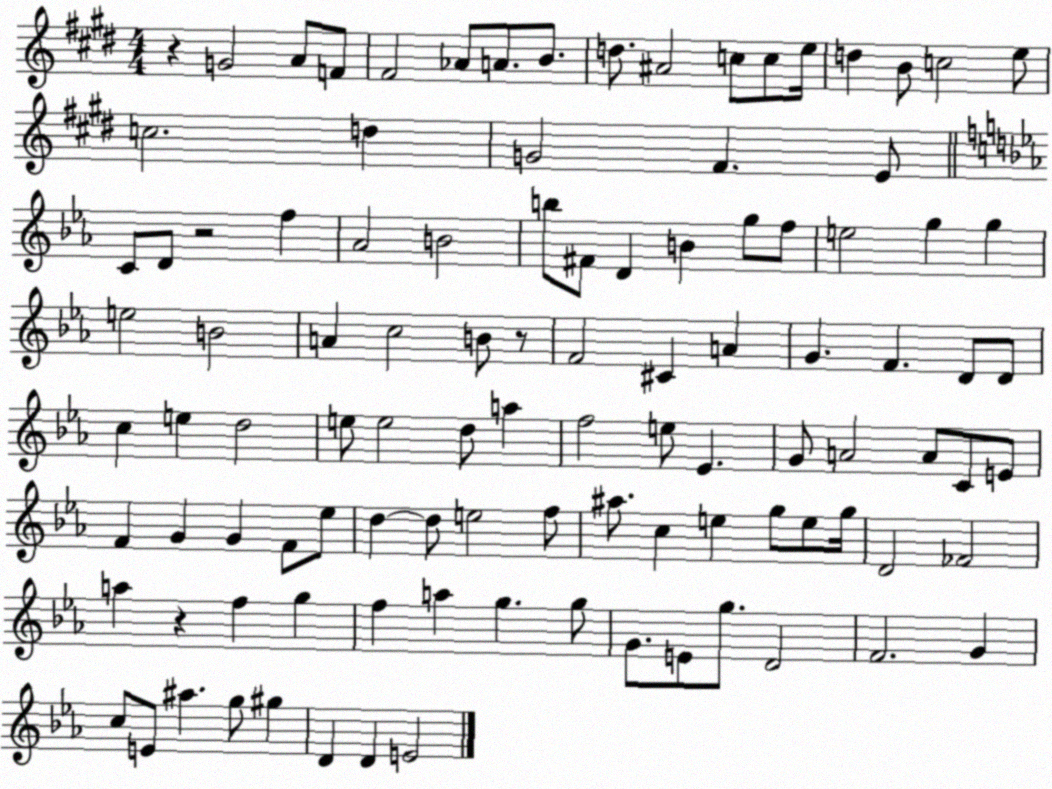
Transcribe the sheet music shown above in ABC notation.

X:1
T:
M:4/4
L:1/8
K:E
z2 =G4 A =F | F4 _A =A3/2 B3/2 | =d3/2 ^A4 =c =c e/2 | =d2 B =c4 e |
=c6 =d2 | =G4 F3 E ||
K:Cm
C D z4 f2 | A4 =B4 | =b ^F D2 =B2 g =f | =e4 g2 g2 |
=e4 =B4 | =A2 c4 =B z | F4 ^C2 =A2 | G3 F3 D D |
c2 =e2 d4 | =e =e4 d =a2 | f4 =e _E3 | G =A4 =A C =E |
F2 G2 G2 F e | d2- d =e4 f | ^a3/2 c2 =e2 g =e g/2 | D4 _F4 |
=a2 z2 f2 g2 | f2 =a2 g3 g | G3/2 =E g3/2 D4 | F6 G2 |
c =E ^a3 g ^g2 | D2 D2 =E4 |]